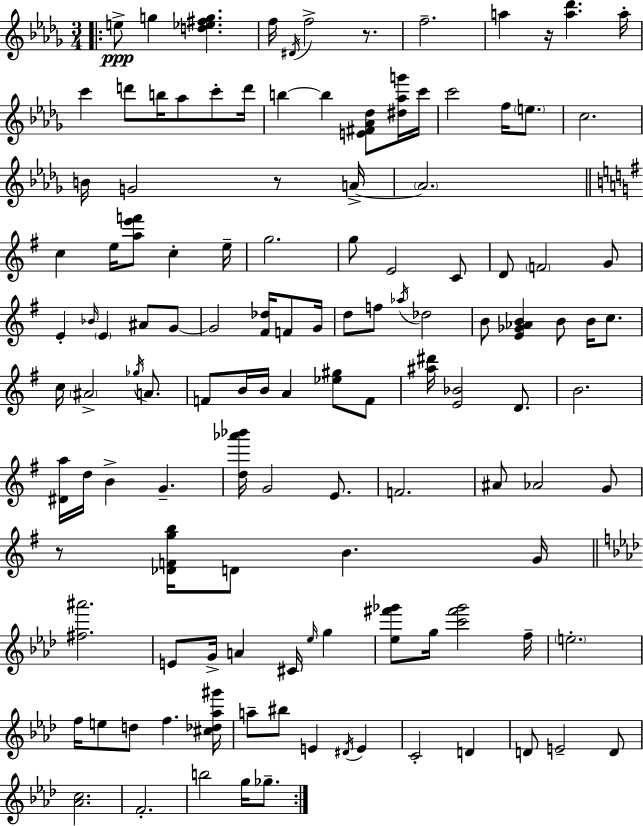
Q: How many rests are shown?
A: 4